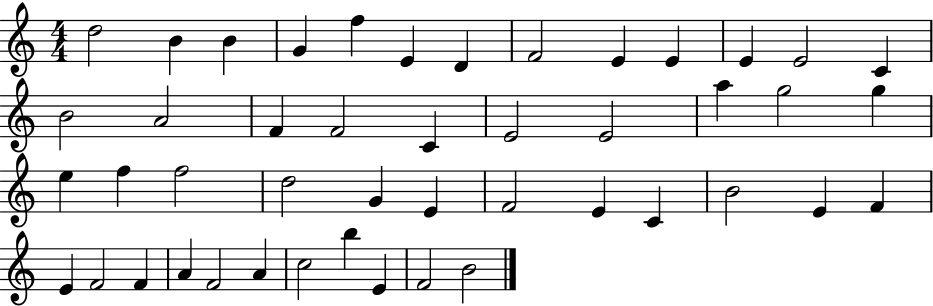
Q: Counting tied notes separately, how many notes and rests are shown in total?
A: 46